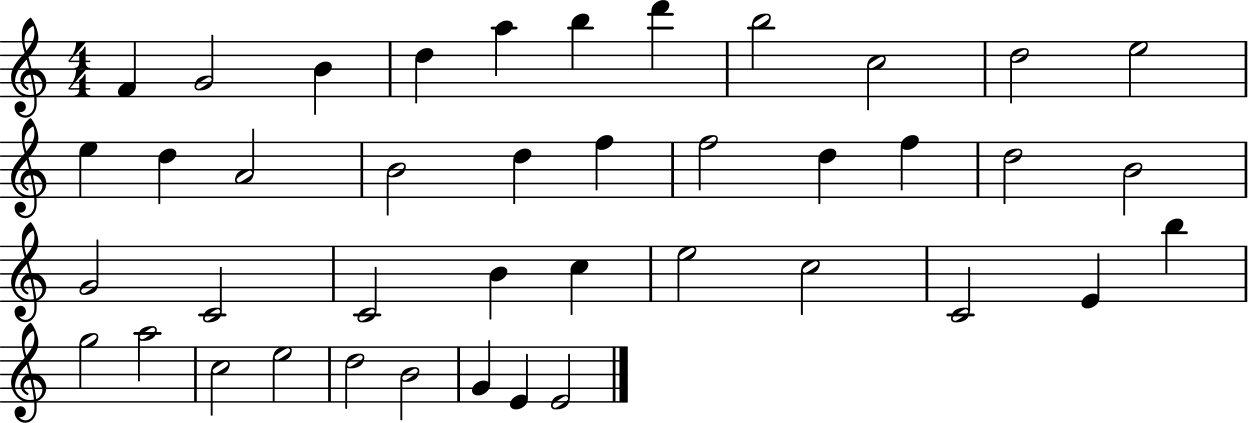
F4/q G4/h B4/q D5/q A5/q B5/q D6/q B5/h C5/h D5/h E5/h E5/q D5/q A4/h B4/h D5/q F5/q F5/h D5/q F5/q D5/h B4/h G4/h C4/h C4/h B4/q C5/q E5/h C5/h C4/h E4/q B5/q G5/h A5/h C5/h E5/h D5/h B4/h G4/q E4/q E4/h